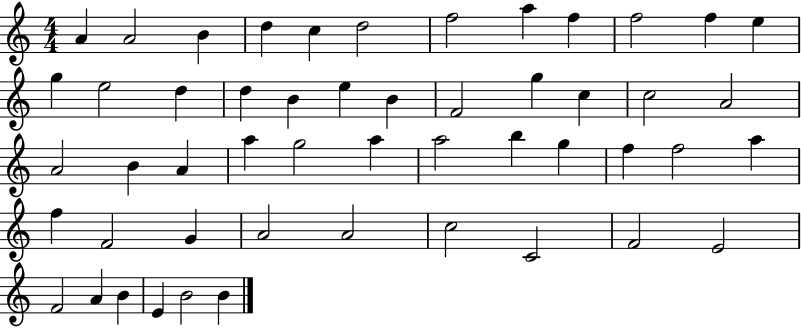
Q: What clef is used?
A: treble